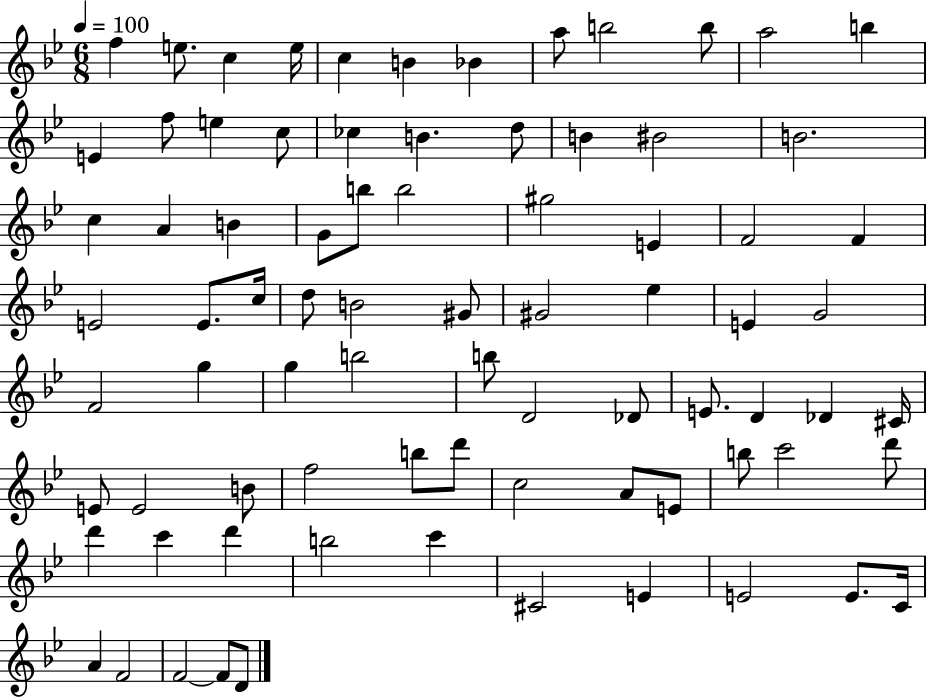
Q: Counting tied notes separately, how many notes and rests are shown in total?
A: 80